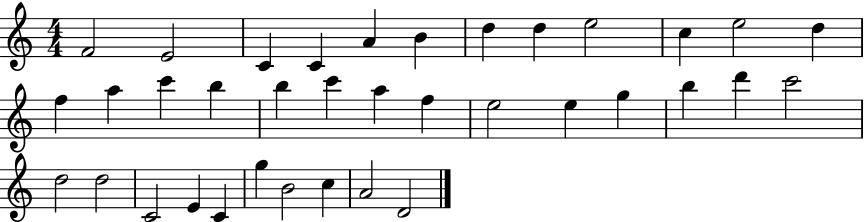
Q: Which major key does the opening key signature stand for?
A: C major